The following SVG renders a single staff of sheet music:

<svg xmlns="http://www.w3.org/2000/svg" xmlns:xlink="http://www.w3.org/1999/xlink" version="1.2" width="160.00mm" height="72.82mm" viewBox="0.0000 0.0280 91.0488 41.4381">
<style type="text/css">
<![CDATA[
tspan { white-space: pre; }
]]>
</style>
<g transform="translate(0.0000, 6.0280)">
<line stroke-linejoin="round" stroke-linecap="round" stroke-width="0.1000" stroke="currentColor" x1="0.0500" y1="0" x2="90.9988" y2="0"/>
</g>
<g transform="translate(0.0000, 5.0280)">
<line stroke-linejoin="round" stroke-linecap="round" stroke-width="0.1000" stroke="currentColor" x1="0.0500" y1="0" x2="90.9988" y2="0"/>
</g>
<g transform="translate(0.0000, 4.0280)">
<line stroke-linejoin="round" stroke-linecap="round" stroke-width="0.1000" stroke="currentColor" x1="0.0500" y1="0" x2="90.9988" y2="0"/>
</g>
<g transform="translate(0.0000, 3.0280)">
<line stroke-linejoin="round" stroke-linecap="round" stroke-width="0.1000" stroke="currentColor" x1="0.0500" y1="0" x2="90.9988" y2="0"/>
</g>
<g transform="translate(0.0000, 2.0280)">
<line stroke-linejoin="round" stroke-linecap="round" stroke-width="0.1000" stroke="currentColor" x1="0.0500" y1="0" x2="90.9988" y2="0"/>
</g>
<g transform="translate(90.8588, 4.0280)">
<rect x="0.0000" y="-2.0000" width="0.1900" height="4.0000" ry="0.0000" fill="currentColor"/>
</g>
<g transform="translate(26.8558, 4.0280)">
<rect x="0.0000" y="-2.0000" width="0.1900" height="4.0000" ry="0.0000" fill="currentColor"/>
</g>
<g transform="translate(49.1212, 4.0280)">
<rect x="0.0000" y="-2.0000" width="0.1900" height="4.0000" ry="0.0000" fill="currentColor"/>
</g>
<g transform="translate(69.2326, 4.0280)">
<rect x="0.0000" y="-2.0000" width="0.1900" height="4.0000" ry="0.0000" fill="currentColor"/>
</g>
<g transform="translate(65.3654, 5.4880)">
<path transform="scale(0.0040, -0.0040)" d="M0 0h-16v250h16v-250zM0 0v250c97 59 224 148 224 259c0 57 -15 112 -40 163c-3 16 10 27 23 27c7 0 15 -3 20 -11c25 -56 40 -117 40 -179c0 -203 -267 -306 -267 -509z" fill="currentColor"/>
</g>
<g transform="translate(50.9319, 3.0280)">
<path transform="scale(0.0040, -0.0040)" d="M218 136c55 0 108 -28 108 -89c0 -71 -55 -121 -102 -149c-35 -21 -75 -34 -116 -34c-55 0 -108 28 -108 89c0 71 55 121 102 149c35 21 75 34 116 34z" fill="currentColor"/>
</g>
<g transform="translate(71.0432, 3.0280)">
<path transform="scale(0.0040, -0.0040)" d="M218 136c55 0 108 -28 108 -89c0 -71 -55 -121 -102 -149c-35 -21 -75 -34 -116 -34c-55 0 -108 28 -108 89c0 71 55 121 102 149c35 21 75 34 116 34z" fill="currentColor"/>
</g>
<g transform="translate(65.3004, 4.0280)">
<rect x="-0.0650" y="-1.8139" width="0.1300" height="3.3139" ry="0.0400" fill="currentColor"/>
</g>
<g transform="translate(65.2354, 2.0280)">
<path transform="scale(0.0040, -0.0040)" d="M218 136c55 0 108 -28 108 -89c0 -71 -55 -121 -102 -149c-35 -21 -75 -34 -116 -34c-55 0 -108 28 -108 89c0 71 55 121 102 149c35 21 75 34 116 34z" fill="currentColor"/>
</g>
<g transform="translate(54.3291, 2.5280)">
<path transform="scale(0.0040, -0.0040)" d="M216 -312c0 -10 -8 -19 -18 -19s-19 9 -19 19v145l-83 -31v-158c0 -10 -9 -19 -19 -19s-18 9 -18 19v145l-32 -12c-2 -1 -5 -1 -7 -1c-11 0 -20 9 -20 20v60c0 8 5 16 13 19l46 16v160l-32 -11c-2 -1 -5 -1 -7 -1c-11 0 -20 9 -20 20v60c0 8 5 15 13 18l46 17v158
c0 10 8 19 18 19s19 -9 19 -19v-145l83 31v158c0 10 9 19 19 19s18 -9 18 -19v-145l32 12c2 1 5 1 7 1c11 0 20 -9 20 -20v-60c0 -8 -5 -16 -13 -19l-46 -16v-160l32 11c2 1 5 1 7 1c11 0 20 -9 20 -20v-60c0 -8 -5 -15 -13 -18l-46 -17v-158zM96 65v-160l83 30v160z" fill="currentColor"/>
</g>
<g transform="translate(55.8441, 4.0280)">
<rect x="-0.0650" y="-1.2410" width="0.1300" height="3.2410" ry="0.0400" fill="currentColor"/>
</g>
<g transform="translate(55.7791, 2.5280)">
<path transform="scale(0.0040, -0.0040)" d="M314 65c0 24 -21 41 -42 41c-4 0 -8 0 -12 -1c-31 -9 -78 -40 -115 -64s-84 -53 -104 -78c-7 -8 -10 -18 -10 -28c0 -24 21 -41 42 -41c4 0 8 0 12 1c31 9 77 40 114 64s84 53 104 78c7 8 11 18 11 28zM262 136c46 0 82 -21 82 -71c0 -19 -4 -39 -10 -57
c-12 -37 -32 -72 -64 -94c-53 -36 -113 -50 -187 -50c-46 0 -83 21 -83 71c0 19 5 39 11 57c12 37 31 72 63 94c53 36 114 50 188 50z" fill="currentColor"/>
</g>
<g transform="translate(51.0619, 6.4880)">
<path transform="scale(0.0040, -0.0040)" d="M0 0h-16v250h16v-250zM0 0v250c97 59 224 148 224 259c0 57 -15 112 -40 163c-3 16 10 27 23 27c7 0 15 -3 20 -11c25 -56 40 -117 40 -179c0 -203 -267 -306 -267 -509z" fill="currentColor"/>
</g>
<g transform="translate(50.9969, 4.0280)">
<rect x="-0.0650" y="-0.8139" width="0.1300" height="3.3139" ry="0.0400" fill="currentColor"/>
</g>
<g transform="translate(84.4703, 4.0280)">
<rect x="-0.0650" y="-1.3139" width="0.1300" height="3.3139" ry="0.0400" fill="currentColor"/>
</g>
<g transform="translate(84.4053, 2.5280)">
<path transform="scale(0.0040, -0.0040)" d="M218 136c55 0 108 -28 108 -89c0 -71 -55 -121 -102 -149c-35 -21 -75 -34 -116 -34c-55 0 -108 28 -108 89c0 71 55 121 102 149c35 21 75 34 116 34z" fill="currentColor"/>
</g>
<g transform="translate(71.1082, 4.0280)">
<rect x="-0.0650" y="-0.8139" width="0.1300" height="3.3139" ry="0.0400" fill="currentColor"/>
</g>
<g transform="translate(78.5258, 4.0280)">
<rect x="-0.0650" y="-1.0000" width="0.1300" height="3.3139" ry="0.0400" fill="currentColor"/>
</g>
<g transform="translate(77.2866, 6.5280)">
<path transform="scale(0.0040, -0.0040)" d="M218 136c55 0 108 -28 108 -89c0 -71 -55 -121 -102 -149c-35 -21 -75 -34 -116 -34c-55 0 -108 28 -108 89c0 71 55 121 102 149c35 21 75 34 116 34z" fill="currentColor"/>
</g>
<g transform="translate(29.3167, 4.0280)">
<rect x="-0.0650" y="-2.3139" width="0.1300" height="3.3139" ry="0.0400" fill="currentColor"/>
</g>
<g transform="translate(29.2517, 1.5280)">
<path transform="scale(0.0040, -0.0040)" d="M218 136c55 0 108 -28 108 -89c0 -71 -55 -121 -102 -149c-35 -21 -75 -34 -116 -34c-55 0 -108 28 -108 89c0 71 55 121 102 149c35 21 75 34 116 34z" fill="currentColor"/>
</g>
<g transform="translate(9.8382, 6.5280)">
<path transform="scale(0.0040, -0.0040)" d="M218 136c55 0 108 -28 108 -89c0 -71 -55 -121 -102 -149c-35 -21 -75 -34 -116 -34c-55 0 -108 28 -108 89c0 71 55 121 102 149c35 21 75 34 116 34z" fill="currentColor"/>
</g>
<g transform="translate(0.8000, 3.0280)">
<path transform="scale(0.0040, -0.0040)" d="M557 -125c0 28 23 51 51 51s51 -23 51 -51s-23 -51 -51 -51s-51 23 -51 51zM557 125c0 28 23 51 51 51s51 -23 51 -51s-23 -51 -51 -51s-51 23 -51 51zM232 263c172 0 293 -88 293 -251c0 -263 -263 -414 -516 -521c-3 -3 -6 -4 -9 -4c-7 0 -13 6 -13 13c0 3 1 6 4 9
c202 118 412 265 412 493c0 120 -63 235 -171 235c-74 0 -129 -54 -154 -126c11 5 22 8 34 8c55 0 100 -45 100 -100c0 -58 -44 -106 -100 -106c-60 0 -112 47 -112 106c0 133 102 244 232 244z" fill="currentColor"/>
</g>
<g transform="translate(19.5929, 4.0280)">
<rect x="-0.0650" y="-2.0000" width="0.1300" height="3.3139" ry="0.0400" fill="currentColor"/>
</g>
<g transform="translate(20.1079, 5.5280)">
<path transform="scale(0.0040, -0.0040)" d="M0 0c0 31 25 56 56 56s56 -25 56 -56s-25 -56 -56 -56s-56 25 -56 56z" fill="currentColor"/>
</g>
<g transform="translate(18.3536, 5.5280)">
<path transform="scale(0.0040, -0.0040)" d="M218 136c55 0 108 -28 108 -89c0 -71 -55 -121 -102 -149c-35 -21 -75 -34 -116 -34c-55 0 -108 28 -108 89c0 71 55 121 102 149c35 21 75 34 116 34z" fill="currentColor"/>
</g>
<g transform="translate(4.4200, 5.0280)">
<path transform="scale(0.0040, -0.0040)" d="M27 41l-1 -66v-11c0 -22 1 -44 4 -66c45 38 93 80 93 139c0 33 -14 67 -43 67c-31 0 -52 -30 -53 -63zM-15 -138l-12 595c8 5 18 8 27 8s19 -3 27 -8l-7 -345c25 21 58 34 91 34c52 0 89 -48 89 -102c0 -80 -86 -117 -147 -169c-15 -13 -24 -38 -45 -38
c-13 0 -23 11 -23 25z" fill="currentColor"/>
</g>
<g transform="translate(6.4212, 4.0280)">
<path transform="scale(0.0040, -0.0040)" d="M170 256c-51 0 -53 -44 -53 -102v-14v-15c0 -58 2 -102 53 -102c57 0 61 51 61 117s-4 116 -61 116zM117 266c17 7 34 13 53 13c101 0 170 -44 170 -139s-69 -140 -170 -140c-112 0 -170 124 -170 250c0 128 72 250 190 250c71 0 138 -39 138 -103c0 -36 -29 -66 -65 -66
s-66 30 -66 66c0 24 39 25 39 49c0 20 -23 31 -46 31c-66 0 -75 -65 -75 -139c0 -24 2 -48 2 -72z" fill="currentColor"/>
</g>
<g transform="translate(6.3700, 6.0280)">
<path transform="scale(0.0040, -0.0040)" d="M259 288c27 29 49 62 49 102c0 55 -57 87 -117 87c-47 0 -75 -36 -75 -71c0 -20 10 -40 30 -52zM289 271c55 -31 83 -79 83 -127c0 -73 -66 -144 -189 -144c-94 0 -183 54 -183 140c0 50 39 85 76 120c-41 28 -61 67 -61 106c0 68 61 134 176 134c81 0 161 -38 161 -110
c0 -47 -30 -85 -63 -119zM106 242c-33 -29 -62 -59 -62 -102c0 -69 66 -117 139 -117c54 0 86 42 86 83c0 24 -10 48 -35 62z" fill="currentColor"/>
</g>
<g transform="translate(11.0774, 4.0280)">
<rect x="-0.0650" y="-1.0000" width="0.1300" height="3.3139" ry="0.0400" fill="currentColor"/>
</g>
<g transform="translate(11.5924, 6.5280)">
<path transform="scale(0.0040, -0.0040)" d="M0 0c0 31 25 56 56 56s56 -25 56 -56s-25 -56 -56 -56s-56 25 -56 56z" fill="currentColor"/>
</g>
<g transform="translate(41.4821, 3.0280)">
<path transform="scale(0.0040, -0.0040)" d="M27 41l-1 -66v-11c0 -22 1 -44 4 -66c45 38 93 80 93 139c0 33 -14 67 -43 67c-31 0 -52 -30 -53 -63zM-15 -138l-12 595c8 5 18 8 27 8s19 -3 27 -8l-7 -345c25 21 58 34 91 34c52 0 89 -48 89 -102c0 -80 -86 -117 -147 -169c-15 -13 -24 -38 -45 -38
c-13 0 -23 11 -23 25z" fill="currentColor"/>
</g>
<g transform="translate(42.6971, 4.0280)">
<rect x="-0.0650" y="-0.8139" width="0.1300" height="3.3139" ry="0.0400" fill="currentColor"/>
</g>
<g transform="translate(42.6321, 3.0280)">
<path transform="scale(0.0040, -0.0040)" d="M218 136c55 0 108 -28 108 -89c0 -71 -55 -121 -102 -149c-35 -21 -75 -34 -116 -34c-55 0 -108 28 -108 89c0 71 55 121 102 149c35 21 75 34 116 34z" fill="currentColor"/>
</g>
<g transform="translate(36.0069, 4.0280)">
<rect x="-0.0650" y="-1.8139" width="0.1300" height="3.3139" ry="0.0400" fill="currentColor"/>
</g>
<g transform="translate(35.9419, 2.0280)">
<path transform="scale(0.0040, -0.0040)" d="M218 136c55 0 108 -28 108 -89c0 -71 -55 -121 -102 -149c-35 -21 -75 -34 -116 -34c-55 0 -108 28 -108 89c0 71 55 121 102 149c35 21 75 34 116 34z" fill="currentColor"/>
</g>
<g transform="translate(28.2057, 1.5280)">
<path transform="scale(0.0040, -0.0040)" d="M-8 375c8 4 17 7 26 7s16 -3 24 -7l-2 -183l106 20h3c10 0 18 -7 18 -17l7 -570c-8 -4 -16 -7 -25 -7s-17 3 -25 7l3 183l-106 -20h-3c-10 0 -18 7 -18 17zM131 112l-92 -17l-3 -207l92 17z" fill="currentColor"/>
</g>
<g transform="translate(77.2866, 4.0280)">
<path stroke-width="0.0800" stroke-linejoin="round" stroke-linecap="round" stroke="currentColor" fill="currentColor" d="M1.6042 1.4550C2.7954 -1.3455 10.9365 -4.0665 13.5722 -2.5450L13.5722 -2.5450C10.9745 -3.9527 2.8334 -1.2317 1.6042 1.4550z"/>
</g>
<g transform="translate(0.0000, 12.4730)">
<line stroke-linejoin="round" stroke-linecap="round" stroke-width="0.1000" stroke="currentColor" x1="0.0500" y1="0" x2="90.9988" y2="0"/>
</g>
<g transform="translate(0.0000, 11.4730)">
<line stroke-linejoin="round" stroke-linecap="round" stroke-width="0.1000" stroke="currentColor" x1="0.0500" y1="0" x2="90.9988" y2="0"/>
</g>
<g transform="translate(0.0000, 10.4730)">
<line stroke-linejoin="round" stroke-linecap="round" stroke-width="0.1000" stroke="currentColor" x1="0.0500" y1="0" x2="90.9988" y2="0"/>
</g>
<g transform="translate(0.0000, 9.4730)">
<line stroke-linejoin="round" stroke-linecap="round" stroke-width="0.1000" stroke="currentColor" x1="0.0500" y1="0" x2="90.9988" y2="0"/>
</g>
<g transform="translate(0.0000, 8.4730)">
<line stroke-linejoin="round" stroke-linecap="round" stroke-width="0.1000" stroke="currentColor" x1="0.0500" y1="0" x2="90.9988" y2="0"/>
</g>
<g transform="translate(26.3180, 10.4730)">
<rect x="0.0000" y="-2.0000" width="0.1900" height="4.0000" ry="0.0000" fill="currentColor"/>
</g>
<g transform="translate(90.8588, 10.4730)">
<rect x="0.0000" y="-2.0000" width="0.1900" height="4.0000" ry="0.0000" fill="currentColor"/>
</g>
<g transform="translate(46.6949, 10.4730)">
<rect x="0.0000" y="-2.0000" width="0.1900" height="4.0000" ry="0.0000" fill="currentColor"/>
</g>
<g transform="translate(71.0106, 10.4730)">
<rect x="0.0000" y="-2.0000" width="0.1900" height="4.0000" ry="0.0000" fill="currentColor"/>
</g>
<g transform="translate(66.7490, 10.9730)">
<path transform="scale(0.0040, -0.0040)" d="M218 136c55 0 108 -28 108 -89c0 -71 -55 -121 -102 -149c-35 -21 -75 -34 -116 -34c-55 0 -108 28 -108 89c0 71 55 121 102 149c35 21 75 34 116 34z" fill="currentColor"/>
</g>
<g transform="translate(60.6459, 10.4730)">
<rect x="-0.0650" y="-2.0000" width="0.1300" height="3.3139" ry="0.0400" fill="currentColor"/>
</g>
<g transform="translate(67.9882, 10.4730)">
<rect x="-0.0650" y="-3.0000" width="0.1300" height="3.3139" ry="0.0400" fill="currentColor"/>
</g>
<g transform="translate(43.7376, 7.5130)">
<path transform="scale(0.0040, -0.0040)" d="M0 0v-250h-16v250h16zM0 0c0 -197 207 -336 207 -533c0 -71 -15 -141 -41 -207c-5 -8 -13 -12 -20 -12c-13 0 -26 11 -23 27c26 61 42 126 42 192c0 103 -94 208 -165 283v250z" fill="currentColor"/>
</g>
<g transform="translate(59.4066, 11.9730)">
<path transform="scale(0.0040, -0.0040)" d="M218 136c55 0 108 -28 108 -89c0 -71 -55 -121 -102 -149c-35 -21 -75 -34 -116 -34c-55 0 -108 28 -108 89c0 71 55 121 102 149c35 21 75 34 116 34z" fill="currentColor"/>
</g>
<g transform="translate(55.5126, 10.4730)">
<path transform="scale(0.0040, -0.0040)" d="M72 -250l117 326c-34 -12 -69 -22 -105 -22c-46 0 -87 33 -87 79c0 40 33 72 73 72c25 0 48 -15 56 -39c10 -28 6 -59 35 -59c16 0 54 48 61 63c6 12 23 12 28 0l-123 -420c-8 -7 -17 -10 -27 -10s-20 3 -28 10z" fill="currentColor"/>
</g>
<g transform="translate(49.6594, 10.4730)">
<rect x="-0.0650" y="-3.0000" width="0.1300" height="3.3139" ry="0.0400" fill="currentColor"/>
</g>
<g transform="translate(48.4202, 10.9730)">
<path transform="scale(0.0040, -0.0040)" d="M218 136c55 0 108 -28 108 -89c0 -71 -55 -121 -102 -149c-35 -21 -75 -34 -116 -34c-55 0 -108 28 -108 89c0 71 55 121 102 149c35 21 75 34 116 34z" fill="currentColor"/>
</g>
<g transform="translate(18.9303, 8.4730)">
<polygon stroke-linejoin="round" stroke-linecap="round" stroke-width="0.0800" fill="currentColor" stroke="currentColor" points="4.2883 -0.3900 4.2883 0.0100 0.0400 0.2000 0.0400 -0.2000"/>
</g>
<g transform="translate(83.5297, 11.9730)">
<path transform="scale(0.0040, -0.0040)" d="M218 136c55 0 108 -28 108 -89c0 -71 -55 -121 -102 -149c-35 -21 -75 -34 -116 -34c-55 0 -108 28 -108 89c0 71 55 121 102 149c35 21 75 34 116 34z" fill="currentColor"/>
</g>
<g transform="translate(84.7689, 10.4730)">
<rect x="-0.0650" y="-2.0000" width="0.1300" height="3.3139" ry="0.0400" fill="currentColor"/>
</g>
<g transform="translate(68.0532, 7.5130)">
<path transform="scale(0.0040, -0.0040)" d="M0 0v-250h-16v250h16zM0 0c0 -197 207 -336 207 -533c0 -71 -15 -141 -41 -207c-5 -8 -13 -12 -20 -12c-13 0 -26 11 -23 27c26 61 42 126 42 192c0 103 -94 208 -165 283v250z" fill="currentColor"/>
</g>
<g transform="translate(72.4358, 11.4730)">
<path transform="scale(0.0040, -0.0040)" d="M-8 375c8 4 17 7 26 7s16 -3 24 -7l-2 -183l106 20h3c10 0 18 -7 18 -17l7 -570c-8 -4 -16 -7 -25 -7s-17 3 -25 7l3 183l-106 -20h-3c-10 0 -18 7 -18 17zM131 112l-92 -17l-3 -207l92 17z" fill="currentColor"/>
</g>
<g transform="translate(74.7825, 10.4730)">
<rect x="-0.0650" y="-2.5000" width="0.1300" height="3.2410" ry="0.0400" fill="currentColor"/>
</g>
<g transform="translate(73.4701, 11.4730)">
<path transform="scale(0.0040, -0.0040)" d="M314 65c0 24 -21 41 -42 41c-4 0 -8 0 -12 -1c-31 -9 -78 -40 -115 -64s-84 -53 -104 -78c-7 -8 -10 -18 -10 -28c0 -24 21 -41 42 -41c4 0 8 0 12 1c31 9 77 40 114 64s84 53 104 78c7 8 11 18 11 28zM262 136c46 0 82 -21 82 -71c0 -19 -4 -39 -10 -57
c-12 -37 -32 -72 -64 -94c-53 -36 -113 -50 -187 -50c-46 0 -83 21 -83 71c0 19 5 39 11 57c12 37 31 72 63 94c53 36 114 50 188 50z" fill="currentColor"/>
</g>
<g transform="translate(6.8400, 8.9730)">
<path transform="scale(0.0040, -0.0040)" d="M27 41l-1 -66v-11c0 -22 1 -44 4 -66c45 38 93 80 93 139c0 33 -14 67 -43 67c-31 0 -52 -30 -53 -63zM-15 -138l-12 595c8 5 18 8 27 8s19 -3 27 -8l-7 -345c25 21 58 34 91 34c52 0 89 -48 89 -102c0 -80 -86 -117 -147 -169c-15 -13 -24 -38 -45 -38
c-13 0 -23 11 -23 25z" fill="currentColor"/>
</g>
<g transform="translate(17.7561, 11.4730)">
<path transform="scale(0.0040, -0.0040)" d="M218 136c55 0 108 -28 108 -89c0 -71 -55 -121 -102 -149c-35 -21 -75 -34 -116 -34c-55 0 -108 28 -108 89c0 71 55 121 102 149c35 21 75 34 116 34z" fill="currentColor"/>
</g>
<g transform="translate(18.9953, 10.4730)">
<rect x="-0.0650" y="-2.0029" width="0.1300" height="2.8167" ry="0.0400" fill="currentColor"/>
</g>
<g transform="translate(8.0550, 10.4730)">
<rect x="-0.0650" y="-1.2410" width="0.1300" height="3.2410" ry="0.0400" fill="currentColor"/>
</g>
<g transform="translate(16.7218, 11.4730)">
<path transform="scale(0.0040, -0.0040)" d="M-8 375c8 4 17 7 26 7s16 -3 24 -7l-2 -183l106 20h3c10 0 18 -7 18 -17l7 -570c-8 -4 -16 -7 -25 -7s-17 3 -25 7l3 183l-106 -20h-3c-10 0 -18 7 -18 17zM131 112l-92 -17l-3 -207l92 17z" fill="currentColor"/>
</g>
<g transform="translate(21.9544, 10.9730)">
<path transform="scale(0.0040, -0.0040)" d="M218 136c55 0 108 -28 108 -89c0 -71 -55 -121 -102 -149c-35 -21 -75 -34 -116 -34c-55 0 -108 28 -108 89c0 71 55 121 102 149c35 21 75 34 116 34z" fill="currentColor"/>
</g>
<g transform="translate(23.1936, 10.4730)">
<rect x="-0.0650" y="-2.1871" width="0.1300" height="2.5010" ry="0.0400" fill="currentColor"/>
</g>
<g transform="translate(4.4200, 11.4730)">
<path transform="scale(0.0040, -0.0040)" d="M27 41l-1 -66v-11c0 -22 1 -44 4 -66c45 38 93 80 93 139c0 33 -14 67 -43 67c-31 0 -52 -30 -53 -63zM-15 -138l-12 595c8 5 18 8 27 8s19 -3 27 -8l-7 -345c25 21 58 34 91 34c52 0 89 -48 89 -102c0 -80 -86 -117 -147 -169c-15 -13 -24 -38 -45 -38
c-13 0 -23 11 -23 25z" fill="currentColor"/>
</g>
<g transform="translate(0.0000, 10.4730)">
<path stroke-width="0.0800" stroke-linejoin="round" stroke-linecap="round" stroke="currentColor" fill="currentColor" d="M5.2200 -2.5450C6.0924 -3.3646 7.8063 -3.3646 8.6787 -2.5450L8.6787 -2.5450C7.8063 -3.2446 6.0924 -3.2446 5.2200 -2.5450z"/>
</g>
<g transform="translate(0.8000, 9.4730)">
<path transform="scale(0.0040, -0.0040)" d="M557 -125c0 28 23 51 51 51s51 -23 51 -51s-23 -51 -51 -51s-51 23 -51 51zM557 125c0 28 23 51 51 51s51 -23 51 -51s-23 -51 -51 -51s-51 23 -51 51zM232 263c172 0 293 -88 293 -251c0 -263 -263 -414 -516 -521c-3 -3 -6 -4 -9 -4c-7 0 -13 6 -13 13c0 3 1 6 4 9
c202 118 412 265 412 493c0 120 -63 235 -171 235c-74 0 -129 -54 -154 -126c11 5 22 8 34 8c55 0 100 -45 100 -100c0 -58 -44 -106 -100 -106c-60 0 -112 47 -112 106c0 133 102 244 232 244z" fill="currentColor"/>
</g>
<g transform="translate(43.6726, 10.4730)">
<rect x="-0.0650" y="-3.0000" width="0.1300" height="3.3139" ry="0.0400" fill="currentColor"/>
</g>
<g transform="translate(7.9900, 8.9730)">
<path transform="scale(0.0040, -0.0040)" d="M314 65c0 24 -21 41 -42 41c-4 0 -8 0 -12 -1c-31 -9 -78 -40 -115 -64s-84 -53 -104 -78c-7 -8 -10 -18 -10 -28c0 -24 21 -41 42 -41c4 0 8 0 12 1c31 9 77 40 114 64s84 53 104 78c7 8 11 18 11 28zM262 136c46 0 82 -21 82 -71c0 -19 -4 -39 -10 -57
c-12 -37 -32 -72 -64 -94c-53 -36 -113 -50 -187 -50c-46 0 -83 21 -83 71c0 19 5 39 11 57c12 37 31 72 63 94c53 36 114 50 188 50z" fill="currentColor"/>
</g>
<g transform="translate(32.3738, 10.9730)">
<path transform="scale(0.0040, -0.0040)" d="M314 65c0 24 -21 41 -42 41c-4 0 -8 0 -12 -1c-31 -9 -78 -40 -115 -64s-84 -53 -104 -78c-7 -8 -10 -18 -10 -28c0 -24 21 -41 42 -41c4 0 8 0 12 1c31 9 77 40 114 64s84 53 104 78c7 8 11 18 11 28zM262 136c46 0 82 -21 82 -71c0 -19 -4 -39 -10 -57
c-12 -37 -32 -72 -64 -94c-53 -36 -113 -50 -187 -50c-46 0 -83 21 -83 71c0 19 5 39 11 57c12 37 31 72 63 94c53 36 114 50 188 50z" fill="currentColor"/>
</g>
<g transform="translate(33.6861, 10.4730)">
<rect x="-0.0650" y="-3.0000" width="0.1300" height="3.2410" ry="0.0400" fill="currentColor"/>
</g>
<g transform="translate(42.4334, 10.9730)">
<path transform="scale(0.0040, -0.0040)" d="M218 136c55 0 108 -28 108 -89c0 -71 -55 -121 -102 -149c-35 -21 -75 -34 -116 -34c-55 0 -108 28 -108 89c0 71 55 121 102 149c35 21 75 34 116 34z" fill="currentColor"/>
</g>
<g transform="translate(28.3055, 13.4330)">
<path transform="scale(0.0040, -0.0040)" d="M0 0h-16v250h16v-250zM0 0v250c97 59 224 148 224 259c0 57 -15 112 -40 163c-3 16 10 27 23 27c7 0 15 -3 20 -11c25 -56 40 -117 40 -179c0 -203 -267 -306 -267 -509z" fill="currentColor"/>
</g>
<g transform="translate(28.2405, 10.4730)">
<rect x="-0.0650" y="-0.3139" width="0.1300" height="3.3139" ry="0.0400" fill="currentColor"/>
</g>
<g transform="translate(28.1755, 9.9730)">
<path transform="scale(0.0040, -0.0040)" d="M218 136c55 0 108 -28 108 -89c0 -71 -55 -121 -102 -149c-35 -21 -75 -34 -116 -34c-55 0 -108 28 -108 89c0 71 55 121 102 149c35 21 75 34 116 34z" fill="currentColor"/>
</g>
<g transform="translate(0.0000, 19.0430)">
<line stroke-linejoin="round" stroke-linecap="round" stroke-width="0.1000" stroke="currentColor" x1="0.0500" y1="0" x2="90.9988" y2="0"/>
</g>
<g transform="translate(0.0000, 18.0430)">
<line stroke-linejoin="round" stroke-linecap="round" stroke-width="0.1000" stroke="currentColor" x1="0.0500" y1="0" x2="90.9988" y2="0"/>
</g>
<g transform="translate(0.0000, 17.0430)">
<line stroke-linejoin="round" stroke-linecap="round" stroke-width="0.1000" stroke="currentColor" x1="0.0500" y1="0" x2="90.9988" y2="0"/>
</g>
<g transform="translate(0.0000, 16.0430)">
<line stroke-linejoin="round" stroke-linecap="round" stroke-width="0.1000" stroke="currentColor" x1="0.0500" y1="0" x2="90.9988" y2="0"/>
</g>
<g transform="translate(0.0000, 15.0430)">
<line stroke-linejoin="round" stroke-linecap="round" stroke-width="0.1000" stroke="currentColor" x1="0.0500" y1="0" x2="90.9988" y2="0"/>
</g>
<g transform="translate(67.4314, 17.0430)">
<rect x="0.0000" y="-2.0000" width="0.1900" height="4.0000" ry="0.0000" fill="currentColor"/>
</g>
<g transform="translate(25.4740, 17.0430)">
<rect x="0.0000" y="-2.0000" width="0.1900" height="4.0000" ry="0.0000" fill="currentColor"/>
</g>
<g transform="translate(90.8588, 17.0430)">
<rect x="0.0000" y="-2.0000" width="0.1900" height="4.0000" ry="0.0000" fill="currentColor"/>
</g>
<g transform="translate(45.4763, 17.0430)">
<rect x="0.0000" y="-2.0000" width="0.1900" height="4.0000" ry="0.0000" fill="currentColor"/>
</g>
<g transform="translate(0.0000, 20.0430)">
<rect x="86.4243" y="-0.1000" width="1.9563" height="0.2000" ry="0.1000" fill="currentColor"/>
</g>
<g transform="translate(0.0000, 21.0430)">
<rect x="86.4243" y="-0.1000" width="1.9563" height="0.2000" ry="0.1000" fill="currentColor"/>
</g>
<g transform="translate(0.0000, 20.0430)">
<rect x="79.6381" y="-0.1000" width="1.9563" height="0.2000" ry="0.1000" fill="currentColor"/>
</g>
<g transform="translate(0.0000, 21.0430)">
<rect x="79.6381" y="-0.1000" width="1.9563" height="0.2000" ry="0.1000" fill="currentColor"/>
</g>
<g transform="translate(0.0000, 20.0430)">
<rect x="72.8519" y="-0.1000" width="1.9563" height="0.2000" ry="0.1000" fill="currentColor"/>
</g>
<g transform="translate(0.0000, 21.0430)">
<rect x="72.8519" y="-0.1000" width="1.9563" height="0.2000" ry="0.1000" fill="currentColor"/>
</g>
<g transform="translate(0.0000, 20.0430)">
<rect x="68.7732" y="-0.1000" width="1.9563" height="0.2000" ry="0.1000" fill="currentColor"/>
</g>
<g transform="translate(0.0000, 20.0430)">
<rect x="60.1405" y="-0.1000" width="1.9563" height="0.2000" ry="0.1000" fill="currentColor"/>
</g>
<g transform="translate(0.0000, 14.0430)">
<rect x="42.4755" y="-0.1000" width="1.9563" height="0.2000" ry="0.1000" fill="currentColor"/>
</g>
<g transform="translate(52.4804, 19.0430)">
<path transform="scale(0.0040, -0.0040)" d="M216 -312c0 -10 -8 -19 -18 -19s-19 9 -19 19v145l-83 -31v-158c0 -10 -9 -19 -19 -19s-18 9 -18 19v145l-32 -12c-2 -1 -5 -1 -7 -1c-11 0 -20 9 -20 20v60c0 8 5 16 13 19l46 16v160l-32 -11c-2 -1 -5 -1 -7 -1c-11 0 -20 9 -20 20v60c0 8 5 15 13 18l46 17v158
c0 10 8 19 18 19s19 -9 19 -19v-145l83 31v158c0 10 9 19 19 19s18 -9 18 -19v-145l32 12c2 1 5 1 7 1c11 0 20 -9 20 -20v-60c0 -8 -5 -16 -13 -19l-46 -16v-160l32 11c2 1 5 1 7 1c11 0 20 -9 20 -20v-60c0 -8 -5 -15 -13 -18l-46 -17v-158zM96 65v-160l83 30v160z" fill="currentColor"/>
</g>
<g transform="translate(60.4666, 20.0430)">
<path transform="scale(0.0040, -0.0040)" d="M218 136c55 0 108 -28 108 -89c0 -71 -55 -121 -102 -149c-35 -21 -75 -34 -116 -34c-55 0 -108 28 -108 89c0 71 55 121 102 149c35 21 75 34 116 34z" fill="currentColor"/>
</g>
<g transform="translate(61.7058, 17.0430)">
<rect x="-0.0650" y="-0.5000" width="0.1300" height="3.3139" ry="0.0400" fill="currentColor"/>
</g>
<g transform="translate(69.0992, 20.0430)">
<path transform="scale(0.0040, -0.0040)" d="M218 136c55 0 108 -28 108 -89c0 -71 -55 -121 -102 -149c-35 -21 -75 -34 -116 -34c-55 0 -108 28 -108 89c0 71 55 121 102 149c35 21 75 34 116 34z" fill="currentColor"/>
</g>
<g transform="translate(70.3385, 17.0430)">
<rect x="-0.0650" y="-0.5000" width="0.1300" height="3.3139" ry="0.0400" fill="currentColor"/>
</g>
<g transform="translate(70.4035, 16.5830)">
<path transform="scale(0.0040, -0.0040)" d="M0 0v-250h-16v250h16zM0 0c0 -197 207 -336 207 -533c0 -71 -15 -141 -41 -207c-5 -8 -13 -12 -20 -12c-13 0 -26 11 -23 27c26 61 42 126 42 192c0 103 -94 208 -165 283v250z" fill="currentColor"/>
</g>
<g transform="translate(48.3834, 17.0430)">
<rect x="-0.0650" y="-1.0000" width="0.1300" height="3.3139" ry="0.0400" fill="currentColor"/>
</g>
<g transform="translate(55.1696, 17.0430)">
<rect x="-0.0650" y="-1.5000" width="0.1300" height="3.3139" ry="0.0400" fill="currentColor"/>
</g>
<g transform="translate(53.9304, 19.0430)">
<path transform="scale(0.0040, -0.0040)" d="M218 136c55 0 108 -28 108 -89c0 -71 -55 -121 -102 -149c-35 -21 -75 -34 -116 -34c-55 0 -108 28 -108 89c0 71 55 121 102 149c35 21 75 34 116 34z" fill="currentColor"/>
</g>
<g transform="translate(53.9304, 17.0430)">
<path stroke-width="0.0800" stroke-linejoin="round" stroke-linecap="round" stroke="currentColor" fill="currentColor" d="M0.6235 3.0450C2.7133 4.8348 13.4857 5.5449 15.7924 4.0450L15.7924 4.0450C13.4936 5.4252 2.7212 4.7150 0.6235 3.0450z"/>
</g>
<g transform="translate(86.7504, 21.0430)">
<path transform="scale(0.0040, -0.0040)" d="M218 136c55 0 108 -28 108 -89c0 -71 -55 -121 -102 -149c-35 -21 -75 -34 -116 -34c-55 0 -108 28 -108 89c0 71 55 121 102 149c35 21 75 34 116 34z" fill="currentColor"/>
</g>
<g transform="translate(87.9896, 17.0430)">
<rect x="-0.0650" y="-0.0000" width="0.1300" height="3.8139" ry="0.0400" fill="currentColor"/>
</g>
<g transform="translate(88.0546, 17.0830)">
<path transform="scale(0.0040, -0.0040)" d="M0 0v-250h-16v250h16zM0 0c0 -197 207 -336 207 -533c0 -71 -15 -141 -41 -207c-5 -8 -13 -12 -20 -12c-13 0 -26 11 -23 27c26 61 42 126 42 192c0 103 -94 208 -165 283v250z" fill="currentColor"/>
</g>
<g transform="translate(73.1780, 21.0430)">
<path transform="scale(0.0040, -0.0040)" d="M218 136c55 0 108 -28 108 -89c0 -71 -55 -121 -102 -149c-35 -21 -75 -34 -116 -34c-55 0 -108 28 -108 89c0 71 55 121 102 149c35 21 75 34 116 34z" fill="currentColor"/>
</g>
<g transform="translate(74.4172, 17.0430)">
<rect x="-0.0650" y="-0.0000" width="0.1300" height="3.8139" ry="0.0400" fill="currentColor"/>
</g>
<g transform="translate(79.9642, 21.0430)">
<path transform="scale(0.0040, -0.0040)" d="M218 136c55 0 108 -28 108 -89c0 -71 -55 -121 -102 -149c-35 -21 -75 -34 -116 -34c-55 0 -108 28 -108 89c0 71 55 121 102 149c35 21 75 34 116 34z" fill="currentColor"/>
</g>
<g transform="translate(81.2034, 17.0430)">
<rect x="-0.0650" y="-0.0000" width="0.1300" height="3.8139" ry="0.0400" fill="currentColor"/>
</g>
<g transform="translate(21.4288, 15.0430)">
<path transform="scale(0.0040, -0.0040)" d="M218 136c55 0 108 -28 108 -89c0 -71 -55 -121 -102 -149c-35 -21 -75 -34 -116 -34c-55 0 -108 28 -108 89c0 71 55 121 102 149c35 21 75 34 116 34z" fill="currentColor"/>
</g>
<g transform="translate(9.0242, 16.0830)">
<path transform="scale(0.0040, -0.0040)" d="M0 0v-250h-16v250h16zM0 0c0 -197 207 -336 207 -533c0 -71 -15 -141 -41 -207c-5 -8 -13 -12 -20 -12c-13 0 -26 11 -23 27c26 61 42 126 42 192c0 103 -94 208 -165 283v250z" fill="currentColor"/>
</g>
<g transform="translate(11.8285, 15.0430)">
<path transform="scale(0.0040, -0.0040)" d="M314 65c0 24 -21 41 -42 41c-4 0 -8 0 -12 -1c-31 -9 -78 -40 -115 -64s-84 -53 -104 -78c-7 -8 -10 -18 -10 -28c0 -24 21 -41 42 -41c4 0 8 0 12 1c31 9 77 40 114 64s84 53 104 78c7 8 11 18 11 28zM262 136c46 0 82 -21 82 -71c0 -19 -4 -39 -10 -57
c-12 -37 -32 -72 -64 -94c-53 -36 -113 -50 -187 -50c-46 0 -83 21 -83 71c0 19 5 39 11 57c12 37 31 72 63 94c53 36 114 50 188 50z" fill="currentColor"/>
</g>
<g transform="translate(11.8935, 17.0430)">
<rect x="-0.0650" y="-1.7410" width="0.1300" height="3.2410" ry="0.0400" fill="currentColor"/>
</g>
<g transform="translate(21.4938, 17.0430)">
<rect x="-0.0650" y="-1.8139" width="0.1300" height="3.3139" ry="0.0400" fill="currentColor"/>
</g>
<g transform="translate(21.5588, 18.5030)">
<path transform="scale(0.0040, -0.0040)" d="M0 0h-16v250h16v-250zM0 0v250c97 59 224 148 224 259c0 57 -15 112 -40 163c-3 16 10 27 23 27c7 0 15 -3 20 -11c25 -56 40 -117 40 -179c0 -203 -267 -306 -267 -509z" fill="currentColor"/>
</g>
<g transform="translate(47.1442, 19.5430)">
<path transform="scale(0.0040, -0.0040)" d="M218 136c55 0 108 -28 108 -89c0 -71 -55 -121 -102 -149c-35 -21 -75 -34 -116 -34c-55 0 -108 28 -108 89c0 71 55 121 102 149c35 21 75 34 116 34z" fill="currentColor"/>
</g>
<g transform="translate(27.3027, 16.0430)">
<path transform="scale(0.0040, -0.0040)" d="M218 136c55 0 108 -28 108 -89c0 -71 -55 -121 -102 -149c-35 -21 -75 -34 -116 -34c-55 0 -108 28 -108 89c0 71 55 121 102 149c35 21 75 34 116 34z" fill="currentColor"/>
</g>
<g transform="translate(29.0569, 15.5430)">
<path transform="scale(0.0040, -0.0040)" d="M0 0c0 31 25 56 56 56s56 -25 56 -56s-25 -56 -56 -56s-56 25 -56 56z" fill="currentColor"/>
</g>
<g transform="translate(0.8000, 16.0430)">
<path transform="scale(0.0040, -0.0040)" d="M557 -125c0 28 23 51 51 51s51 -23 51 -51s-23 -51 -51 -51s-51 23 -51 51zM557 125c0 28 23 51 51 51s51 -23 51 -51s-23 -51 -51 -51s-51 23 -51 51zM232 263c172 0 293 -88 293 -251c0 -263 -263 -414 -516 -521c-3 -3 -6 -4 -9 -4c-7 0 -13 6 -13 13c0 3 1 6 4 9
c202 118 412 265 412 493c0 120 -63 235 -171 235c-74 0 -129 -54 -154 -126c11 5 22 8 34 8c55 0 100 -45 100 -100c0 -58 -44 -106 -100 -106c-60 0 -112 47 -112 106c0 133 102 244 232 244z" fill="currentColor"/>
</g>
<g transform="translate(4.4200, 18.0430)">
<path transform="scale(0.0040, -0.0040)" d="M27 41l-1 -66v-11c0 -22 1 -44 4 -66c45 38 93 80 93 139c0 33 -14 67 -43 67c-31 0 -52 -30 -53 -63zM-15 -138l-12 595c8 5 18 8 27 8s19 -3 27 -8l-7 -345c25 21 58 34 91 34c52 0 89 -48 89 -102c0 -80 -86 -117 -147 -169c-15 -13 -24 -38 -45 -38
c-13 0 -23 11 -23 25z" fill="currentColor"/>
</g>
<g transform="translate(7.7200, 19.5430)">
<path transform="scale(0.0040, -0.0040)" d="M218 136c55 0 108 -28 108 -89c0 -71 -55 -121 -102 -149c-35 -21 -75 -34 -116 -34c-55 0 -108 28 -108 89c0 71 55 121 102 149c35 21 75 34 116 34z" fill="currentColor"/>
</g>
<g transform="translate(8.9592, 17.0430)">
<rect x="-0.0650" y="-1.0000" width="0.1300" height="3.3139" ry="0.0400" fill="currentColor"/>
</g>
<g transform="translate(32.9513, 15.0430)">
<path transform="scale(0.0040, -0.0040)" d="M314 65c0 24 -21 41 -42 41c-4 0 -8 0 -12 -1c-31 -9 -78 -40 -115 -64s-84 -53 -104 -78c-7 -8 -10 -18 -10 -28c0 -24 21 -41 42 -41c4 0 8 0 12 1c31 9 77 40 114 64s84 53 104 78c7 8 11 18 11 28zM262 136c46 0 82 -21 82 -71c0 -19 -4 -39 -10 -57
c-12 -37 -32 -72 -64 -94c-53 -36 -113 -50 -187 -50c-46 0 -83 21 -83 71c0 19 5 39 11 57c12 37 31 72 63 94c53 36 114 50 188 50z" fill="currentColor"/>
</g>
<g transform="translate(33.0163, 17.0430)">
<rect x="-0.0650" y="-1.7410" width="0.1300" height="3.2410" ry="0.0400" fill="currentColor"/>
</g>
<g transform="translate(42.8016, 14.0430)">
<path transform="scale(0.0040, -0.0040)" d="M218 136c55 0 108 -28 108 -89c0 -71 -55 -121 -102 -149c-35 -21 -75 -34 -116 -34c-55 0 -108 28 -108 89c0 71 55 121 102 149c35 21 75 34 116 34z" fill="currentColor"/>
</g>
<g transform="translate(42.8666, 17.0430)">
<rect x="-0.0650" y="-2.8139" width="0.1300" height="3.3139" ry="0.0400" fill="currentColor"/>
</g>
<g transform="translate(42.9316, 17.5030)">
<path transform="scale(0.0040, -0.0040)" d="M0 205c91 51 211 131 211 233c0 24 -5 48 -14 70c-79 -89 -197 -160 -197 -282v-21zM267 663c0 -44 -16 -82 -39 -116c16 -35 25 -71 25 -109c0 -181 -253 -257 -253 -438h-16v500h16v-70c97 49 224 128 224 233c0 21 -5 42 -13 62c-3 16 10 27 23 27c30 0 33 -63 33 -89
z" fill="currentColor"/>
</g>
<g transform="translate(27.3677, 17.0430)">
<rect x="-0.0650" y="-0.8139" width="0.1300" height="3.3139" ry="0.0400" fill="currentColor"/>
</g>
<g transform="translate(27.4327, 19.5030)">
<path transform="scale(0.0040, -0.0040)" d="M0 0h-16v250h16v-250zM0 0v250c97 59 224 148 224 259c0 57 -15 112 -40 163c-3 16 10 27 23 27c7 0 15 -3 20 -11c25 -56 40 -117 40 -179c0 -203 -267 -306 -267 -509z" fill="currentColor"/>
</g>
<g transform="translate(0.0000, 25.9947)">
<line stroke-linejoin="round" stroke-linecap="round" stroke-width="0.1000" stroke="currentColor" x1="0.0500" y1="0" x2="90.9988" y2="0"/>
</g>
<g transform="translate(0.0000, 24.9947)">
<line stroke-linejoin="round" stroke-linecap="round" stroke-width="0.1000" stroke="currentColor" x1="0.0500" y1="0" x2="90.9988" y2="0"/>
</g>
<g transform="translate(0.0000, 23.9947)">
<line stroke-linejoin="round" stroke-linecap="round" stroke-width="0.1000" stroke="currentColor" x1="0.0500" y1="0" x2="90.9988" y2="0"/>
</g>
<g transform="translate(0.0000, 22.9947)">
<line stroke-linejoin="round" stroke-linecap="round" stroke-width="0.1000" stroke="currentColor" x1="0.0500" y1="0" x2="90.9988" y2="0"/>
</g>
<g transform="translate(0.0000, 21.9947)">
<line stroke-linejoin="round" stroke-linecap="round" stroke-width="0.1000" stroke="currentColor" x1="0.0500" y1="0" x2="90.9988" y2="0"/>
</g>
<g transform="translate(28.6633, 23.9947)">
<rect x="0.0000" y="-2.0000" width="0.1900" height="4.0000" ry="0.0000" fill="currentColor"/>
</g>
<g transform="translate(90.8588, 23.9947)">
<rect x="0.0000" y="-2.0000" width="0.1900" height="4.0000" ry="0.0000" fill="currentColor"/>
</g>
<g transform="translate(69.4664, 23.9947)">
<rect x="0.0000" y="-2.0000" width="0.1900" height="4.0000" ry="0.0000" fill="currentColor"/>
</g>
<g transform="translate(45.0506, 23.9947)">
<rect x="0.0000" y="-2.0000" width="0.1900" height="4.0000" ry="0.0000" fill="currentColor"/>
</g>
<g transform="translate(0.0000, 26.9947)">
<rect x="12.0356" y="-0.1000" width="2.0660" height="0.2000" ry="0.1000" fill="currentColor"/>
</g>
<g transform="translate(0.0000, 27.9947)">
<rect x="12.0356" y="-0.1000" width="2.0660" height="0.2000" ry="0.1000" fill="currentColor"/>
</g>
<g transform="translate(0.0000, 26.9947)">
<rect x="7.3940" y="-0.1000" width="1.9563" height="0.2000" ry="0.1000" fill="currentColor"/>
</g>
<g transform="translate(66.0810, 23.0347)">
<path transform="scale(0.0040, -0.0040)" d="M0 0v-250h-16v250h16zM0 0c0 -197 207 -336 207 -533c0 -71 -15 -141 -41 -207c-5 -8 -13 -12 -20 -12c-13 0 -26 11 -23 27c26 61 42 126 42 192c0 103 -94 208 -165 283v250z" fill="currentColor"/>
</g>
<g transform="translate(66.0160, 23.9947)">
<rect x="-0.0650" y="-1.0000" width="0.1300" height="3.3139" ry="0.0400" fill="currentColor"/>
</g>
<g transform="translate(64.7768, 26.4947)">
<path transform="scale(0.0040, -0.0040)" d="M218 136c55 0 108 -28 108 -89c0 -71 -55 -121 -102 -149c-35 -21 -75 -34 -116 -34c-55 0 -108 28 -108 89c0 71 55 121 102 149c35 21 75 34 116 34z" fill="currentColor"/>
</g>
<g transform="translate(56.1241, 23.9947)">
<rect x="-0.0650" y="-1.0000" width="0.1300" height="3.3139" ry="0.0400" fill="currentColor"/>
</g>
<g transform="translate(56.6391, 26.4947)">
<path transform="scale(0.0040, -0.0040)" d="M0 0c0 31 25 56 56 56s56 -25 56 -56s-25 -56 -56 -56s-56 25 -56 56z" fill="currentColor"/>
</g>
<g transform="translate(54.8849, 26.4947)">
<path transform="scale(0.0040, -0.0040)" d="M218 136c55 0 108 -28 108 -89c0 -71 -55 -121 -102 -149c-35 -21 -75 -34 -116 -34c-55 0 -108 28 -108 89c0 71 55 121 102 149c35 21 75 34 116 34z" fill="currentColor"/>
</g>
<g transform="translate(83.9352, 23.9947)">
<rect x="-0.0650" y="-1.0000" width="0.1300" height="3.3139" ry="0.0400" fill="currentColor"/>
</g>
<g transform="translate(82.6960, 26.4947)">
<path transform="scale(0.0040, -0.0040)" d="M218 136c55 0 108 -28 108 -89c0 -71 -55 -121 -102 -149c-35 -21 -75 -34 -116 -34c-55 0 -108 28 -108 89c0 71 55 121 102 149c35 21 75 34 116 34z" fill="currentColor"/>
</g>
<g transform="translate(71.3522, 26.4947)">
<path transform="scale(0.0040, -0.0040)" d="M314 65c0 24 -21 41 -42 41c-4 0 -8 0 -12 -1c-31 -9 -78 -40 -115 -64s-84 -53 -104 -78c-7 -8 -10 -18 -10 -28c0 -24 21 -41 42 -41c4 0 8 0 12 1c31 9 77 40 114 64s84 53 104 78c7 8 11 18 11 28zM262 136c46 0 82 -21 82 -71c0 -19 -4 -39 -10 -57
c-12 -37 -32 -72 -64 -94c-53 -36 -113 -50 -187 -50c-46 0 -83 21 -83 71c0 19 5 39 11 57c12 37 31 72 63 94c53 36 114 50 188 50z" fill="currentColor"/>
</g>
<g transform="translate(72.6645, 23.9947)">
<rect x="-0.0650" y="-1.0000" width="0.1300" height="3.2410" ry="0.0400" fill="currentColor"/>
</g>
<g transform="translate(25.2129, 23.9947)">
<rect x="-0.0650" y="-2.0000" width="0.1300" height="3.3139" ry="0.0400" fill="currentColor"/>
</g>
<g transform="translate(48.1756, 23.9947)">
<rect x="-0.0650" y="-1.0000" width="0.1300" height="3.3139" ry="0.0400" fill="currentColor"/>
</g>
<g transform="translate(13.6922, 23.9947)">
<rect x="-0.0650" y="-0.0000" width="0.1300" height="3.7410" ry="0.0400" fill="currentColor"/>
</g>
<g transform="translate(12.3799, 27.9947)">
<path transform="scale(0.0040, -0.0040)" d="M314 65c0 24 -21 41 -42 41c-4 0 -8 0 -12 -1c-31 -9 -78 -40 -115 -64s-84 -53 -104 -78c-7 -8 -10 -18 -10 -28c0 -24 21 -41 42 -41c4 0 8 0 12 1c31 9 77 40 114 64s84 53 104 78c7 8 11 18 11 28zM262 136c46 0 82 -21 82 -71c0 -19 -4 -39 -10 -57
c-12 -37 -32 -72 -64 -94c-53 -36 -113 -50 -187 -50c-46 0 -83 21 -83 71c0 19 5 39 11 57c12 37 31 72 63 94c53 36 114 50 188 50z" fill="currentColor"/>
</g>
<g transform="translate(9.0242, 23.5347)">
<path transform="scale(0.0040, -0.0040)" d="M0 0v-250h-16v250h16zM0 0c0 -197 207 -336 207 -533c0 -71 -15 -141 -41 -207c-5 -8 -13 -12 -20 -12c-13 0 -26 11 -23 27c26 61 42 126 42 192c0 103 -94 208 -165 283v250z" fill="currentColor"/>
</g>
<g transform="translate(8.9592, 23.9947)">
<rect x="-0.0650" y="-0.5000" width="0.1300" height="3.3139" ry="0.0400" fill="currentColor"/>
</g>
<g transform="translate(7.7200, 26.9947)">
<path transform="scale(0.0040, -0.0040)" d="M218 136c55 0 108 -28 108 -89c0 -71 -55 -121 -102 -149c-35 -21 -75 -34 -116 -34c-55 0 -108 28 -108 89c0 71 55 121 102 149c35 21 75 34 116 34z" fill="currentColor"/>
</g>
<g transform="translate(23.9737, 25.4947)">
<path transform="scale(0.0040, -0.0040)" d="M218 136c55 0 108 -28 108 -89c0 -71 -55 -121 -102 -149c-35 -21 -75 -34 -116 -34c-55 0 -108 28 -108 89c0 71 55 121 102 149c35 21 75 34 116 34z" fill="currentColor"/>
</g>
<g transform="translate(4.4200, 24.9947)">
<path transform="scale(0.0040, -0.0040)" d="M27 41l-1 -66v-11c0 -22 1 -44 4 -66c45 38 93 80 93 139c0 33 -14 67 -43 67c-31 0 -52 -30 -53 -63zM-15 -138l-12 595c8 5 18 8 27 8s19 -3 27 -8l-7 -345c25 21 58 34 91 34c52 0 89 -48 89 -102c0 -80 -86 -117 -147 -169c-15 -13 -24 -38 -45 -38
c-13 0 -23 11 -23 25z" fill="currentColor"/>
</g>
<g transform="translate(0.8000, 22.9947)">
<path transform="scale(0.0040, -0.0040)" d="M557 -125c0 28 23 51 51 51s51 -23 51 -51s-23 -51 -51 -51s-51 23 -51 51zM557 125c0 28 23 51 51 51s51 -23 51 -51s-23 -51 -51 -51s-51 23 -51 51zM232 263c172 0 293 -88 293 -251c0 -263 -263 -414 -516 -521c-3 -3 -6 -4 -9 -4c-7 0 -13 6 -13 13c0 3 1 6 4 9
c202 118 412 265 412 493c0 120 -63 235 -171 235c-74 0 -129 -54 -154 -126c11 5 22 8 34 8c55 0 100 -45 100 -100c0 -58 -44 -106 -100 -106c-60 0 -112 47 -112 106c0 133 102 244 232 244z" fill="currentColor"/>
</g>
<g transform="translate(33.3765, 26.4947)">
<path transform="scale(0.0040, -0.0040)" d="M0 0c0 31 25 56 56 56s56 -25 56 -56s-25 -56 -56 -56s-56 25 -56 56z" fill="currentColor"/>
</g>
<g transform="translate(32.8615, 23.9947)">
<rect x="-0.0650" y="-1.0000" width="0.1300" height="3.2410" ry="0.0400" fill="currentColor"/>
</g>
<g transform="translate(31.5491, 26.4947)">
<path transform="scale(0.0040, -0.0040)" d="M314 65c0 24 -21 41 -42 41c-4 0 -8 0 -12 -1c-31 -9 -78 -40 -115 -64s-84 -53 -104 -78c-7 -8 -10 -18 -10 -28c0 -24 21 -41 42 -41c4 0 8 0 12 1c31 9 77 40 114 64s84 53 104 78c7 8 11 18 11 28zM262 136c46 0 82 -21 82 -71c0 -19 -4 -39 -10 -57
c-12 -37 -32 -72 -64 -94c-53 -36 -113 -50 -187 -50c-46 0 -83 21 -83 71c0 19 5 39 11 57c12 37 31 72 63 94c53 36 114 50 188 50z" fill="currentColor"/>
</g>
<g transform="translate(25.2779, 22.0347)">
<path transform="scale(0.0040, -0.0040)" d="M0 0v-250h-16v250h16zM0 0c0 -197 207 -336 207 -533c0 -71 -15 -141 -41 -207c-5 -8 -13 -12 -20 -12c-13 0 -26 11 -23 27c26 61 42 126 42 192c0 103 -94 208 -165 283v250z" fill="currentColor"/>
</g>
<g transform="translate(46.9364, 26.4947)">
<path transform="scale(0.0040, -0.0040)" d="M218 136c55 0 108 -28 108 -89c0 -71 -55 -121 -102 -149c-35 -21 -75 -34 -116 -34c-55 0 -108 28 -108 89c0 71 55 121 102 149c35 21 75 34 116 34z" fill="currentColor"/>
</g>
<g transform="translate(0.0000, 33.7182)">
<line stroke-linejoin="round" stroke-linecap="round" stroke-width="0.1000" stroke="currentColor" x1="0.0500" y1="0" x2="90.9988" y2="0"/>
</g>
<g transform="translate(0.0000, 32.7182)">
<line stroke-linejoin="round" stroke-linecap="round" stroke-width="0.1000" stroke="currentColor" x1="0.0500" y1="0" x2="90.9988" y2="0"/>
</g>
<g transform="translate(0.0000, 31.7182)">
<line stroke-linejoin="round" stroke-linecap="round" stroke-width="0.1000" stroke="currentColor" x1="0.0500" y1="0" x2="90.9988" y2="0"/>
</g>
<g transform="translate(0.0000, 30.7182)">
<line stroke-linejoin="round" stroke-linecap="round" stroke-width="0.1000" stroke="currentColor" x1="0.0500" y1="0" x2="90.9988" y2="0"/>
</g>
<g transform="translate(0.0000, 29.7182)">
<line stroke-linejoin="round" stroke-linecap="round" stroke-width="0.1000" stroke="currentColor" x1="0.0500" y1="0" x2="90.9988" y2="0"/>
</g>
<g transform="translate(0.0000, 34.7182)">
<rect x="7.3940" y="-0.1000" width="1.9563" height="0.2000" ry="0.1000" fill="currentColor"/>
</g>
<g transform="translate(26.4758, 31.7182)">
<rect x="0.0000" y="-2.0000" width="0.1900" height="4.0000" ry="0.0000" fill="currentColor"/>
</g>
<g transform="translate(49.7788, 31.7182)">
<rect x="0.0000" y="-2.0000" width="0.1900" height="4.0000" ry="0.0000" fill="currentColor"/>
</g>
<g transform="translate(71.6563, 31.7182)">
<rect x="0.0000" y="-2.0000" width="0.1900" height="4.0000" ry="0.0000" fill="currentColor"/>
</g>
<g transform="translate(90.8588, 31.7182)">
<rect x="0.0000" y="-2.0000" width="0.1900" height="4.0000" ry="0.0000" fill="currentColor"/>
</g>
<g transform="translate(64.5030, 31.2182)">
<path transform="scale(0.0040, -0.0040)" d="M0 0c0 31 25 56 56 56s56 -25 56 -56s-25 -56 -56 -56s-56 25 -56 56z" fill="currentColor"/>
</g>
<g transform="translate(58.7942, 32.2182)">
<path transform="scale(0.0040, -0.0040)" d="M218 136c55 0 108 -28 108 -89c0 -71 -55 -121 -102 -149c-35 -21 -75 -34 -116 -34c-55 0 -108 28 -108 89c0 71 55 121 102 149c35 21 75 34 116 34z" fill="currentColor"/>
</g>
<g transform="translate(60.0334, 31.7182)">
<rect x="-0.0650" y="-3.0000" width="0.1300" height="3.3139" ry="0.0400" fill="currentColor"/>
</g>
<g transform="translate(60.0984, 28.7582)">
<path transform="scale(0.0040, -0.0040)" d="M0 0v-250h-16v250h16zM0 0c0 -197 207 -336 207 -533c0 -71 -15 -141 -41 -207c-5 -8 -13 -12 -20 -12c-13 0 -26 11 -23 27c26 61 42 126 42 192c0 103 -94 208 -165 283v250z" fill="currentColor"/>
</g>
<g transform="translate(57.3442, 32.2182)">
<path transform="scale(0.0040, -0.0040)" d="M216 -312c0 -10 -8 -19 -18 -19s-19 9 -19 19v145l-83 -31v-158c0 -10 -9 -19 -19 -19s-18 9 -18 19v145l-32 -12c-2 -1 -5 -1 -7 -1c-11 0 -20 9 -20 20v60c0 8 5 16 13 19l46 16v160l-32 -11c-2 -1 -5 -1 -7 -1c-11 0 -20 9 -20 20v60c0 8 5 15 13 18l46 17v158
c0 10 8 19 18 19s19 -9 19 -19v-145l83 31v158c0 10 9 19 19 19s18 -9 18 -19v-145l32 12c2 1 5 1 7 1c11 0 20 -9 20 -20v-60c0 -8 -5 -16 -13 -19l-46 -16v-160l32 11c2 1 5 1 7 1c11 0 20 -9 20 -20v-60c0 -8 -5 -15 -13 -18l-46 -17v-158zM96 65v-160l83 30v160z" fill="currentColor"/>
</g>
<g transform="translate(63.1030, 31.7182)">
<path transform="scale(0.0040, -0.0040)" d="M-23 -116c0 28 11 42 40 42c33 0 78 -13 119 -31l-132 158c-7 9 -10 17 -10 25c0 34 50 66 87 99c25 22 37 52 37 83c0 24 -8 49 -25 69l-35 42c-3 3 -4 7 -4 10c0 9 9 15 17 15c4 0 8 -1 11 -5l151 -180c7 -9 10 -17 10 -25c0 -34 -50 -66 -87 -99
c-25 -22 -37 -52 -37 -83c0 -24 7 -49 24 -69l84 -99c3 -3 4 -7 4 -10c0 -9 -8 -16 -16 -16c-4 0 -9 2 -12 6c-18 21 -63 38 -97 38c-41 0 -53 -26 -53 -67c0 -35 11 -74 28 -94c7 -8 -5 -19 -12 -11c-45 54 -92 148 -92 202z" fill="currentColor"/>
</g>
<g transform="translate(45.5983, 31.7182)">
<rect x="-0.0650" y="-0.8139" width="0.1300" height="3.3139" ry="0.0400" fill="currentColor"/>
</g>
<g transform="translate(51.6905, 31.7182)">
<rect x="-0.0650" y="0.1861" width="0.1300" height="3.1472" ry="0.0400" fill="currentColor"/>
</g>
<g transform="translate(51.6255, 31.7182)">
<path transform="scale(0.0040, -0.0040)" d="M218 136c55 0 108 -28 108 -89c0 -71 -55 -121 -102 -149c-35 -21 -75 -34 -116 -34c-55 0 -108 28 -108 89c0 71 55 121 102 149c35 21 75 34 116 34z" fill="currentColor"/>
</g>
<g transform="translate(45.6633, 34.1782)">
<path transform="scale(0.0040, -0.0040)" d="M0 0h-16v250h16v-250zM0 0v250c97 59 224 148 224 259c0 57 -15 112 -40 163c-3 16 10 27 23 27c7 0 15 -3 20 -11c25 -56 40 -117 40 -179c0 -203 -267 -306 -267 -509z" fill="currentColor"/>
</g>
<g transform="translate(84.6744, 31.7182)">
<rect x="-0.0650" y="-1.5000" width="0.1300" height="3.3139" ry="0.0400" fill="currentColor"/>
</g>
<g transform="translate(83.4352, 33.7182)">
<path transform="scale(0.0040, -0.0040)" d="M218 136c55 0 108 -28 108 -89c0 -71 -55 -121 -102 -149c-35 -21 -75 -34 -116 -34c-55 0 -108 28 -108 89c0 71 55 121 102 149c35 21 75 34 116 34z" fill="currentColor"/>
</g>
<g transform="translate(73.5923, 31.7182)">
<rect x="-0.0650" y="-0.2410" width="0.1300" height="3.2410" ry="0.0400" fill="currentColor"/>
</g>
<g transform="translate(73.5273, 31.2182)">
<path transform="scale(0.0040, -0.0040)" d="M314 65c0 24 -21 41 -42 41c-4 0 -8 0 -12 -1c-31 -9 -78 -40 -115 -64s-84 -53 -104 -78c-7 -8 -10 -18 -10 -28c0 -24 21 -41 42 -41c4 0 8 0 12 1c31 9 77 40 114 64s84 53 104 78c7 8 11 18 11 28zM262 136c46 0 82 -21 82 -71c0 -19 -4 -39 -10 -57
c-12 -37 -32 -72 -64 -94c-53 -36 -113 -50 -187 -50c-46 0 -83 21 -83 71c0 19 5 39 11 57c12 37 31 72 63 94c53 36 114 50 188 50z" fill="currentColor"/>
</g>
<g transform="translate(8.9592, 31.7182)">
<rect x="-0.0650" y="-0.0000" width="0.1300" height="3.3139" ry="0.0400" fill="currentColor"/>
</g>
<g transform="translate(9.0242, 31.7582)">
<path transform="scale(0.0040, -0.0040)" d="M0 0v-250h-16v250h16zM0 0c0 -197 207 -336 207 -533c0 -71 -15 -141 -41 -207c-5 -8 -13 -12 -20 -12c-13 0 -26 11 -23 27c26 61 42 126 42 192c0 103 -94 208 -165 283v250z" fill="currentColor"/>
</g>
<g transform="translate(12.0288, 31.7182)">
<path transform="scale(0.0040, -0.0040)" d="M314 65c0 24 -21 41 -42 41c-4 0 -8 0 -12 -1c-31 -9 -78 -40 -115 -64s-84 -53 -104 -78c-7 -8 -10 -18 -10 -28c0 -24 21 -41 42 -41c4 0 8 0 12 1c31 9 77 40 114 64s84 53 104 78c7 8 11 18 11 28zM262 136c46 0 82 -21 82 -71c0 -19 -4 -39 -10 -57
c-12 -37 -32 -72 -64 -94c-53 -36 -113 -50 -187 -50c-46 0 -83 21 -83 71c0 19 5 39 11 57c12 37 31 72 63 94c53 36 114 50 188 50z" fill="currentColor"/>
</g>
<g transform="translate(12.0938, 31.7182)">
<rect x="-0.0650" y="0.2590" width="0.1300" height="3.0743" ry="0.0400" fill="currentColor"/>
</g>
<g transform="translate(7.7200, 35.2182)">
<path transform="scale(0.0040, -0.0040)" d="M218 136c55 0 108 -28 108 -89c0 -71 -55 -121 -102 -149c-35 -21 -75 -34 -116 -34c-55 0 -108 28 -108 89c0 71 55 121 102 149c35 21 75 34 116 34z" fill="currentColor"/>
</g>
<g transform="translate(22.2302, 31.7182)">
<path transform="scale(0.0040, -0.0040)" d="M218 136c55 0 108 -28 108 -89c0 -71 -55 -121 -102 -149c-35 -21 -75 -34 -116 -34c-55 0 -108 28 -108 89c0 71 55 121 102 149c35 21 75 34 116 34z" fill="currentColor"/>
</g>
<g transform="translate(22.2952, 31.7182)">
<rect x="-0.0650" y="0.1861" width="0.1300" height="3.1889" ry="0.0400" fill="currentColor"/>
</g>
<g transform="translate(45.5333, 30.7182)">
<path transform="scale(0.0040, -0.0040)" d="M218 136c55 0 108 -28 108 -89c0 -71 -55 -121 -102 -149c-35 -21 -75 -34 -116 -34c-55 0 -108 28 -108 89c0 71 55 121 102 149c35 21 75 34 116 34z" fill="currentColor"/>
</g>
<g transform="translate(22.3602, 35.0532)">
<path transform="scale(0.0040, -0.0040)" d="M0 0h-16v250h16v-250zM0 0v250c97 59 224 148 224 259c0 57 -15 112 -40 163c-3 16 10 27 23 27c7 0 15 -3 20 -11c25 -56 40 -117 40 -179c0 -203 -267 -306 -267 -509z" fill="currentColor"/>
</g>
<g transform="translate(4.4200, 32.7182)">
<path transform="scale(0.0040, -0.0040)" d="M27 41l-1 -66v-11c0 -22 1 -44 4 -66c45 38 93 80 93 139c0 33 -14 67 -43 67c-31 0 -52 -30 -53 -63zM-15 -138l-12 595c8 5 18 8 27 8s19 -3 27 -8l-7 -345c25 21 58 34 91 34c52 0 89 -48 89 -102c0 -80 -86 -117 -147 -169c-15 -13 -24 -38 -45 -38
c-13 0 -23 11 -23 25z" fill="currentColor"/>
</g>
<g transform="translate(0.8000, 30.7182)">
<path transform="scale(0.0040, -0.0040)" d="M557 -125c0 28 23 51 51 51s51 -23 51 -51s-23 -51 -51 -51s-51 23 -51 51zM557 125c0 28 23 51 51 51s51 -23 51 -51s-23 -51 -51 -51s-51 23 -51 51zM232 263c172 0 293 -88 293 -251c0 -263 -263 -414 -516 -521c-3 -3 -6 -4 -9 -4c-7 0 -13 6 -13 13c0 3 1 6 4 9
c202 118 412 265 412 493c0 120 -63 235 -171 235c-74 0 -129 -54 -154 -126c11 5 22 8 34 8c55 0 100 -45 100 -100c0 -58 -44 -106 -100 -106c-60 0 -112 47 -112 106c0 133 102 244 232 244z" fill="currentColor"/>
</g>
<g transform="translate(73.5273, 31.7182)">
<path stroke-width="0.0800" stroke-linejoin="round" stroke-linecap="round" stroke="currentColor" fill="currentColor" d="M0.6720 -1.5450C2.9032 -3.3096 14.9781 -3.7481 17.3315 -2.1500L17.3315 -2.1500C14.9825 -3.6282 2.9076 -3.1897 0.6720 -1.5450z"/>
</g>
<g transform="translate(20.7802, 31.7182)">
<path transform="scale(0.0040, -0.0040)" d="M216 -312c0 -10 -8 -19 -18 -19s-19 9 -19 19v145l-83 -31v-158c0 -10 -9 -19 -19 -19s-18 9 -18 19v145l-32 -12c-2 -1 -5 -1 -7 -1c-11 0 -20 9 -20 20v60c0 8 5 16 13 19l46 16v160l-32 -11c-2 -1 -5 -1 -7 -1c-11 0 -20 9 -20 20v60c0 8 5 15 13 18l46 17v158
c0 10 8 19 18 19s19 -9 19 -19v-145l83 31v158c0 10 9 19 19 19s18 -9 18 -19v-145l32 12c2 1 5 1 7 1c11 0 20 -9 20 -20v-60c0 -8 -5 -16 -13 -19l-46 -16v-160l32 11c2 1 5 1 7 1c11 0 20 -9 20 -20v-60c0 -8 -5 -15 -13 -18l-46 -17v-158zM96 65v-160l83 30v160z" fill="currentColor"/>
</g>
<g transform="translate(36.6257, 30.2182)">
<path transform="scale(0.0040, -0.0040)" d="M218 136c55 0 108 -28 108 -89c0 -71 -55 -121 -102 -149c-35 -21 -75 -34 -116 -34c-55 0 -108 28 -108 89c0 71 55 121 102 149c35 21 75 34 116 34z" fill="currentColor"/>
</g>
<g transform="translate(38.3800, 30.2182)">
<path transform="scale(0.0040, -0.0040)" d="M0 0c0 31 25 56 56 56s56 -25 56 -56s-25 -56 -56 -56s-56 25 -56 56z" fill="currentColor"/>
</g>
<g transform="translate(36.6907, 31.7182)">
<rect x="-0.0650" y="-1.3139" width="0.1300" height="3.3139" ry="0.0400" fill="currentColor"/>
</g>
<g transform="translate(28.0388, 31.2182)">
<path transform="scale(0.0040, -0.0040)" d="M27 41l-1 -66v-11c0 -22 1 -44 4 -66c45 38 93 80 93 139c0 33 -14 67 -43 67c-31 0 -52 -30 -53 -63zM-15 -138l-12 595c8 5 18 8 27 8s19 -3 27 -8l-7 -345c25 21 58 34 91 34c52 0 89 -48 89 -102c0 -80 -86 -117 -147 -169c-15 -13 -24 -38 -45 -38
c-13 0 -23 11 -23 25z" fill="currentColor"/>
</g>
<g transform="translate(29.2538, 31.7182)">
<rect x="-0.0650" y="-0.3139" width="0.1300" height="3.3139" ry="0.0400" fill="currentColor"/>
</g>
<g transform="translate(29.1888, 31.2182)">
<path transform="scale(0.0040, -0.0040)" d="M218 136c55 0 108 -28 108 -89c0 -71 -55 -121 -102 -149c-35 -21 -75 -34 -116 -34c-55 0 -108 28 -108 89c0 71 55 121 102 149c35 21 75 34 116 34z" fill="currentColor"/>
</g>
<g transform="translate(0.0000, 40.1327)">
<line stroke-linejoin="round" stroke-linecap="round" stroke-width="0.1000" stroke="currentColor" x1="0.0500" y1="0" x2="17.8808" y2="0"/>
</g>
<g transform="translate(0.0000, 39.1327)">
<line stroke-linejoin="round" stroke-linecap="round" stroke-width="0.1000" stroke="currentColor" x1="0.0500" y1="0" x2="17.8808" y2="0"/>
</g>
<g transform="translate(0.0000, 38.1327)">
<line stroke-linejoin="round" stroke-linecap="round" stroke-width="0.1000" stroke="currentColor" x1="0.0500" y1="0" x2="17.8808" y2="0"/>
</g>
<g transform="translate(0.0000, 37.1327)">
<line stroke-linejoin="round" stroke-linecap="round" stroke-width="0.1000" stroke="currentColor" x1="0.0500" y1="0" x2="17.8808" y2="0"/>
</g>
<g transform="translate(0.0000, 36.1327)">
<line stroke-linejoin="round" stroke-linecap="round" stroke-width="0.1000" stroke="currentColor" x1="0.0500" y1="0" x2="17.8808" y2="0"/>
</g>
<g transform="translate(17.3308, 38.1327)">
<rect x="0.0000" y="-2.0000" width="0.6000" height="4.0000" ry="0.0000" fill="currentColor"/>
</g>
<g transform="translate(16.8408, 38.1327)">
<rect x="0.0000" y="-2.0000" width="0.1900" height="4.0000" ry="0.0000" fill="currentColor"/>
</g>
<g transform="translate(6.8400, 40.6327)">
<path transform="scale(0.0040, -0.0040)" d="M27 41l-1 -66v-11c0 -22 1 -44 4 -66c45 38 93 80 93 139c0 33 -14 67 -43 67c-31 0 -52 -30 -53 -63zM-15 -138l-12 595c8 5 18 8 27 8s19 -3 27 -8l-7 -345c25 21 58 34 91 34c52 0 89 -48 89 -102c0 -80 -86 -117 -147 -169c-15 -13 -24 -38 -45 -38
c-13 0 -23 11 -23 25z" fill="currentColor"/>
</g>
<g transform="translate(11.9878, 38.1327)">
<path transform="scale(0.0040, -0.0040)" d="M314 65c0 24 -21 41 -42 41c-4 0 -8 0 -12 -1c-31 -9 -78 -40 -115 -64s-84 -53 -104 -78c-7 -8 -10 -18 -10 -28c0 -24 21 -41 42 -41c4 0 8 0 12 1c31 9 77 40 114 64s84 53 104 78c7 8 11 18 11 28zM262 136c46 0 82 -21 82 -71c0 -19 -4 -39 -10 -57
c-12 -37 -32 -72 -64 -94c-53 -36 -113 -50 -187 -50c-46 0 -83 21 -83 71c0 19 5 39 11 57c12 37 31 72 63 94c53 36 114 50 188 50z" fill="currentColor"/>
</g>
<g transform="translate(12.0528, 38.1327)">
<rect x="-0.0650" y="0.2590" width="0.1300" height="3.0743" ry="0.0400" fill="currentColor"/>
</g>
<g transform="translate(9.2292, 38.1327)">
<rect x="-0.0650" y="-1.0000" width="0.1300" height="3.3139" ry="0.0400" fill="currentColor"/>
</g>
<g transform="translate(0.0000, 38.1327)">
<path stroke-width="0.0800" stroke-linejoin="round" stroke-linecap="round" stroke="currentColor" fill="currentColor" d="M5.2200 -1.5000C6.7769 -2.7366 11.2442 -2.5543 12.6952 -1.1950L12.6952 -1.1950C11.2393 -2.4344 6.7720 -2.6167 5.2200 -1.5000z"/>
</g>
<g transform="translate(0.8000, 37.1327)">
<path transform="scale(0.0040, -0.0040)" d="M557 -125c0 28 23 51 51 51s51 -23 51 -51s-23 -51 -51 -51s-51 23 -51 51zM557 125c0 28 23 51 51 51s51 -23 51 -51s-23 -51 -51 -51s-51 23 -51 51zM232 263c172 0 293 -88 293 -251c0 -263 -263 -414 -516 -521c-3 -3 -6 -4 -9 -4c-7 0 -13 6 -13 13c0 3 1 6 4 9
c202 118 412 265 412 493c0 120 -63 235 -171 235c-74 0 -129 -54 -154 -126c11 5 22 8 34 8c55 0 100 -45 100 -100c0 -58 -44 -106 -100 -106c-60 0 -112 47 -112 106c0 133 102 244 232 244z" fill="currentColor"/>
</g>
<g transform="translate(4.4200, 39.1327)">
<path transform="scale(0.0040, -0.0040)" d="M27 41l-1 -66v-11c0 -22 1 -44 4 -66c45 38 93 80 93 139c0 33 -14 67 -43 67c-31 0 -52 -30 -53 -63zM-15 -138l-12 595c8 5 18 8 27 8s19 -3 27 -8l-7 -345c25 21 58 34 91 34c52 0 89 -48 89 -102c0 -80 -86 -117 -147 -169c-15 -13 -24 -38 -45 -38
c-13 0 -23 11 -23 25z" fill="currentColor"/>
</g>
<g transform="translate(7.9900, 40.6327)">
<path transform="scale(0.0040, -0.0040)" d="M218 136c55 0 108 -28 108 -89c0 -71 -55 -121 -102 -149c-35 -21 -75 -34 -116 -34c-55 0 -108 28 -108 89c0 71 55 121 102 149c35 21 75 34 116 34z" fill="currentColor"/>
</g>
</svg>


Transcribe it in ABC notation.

X:1
T:
M:6/8
L:1/8
K:F clef=bass
F,,3 A,,3 | =B,2 A,2 _F,2 | F, ^G,4 A, | F,2 (F,,2 G,2 |
_G,4) =B,, C, | E, C,4 C, | C,2 z A,,2 C, | =B,,4 A,,2 |
F,, A,4 A, | F,3/2 A,4 C/2 | F,,2 (^G,,2 E,,2 | E,,) C,,2 C,,2 C,, |
E,, C,,4 A,, | F,,6 | F,,2 F,,3 F,, | F,,4 F,,2 |
D,, D,4 ^D, | _E,2 G,3 F, | D,2 ^C, z3 | (E,4 G,,2 |
_F,,2 D,4) |]